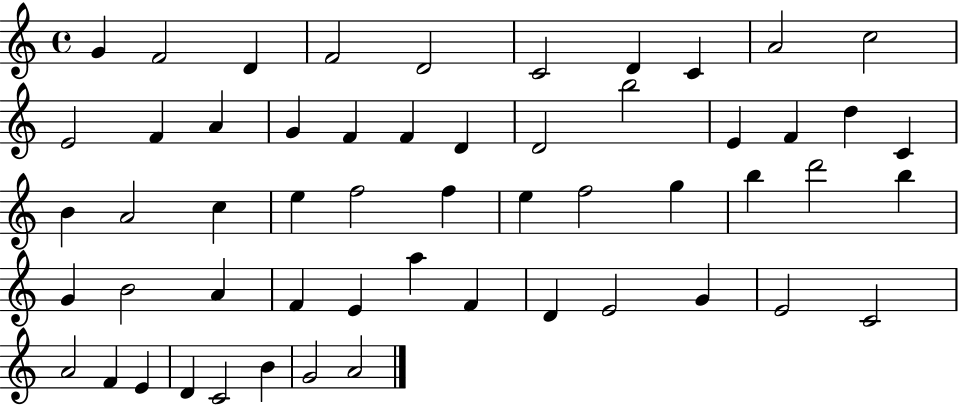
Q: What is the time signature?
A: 4/4